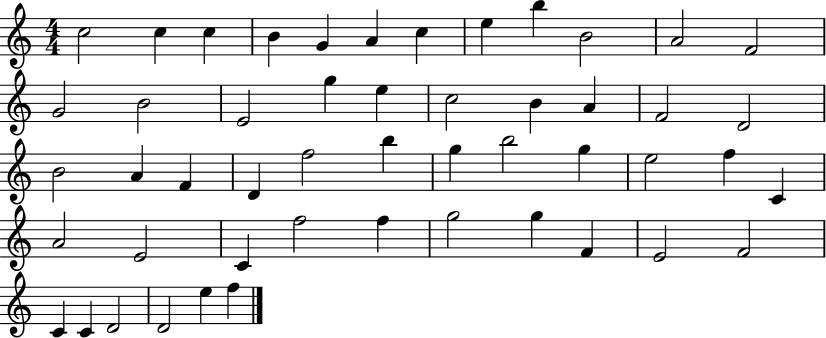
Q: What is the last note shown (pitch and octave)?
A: F5